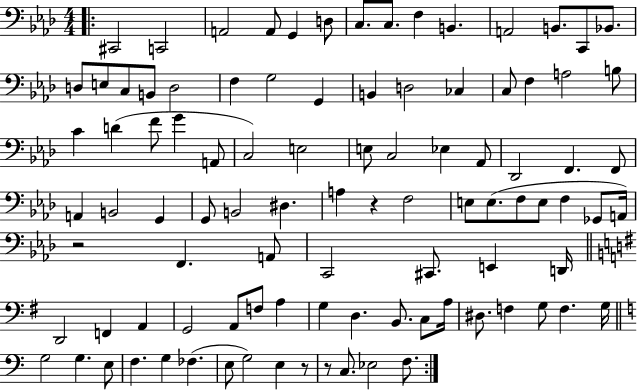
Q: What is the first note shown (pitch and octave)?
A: C#2